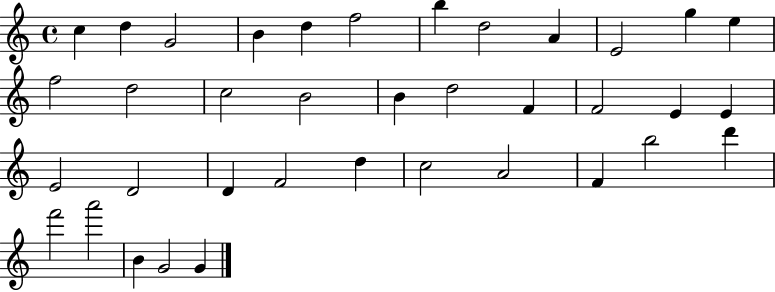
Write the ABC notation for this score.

X:1
T:
M:C
L:1/8
K:C
c2 d2 G4 | B2 d2 f4 | b2 d4 A2 | E4 g2 e2 |
f4 d4 | c4 B4 | B2 d4 F2 | F4 E2 E2 |
E4 D4 | D2 F4 d2 | c4 A4 | F2 b4 d'2 |
f'4 a'4 | B2 G4 G2 |]